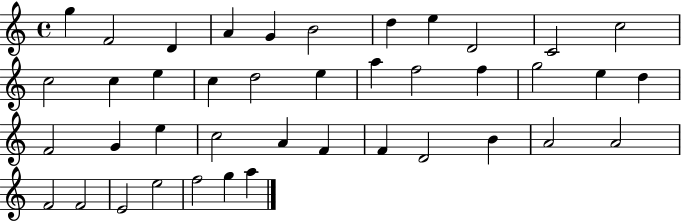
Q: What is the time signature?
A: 4/4